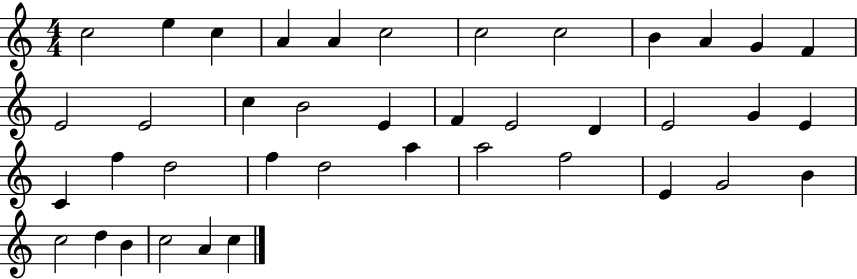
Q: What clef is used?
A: treble